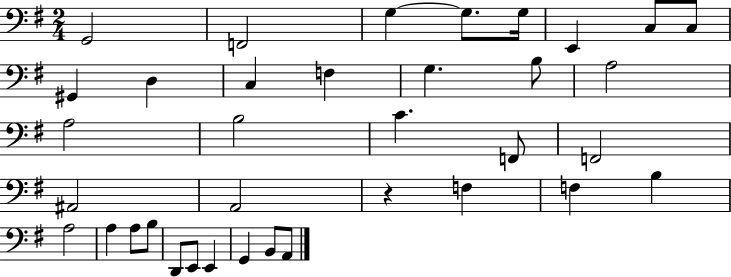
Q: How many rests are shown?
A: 1